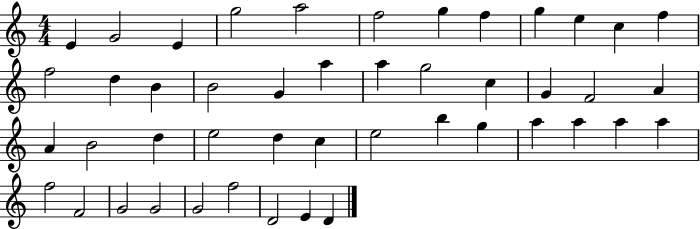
E4/q G4/h E4/q G5/h A5/h F5/h G5/q F5/q G5/q E5/q C5/q F5/q F5/h D5/q B4/q B4/h G4/q A5/q A5/q G5/h C5/q G4/q F4/h A4/q A4/q B4/h D5/q E5/h D5/q C5/q E5/h B5/q G5/q A5/q A5/q A5/q A5/q F5/h F4/h G4/h G4/h G4/h F5/h D4/h E4/q D4/q